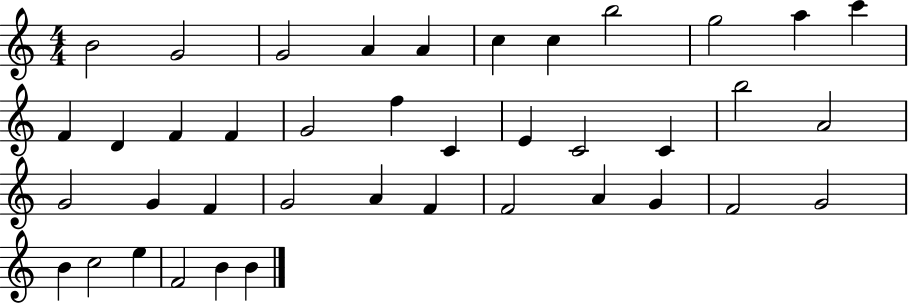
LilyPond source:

{
  \clef treble
  \numericTimeSignature
  \time 4/4
  \key c \major
  b'2 g'2 | g'2 a'4 a'4 | c''4 c''4 b''2 | g''2 a''4 c'''4 | \break f'4 d'4 f'4 f'4 | g'2 f''4 c'4 | e'4 c'2 c'4 | b''2 a'2 | \break g'2 g'4 f'4 | g'2 a'4 f'4 | f'2 a'4 g'4 | f'2 g'2 | \break b'4 c''2 e''4 | f'2 b'4 b'4 | \bar "|."
}